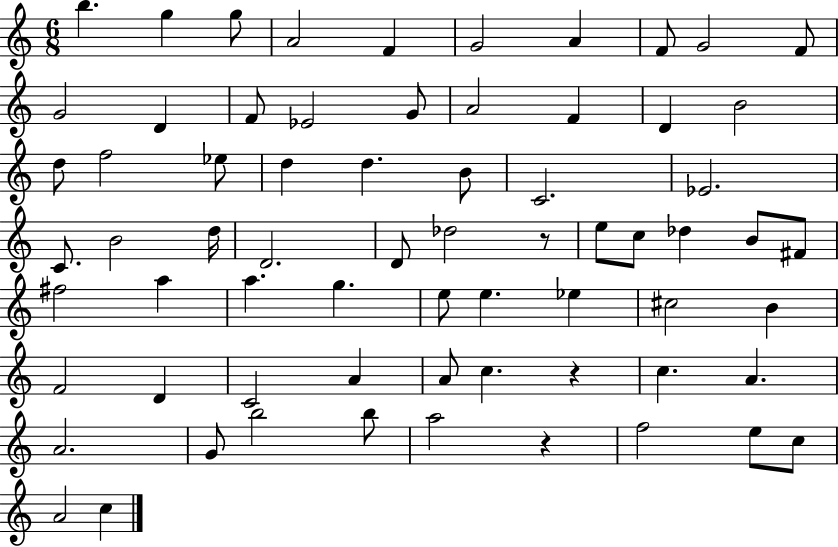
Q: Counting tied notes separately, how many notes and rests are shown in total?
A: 68